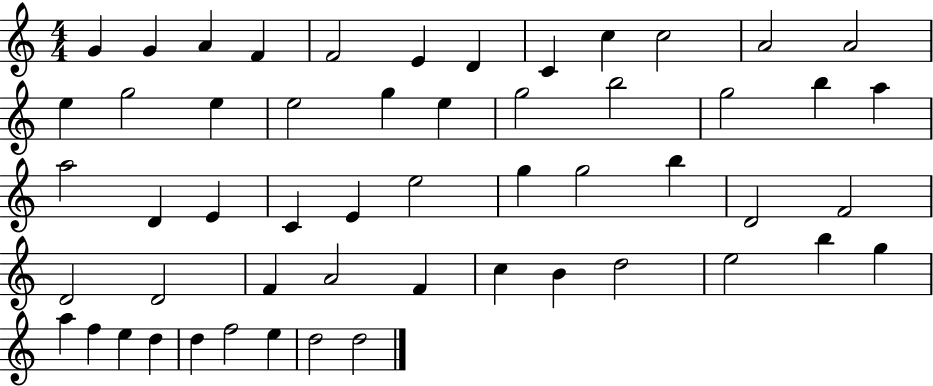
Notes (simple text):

G4/q G4/q A4/q F4/q F4/h E4/q D4/q C4/q C5/q C5/h A4/h A4/h E5/q G5/h E5/q E5/h G5/q E5/q G5/h B5/h G5/h B5/q A5/q A5/h D4/q E4/q C4/q E4/q E5/h G5/q G5/h B5/q D4/h F4/h D4/h D4/h F4/q A4/h F4/q C5/q B4/q D5/h E5/h B5/q G5/q A5/q F5/q E5/q D5/q D5/q F5/h E5/q D5/h D5/h